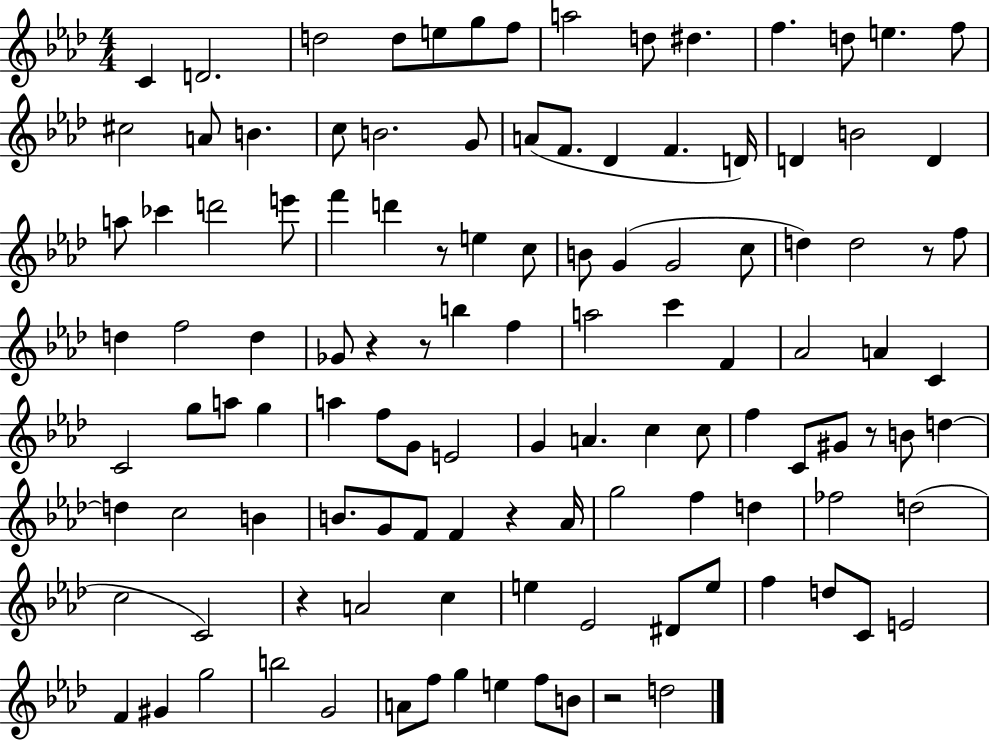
{
  \clef treble
  \numericTimeSignature
  \time 4/4
  \key aes \major
  c'4 d'2. | d''2 d''8 e''8 g''8 f''8 | a''2 d''8 dis''4. | f''4. d''8 e''4. f''8 | \break cis''2 a'8 b'4. | c''8 b'2. g'8 | a'8( f'8. des'4 f'4. d'16) | d'4 b'2 d'4 | \break a''8 ces'''4 d'''2 e'''8 | f'''4 d'''4 r8 e''4 c''8 | b'8 g'4( g'2 c''8 | d''4) d''2 r8 f''8 | \break d''4 f''2 d''4 | ges'8 r4 r8 b''4 f''4 | a''2 c'''4 f'4 | aes'2 a'4 c'4 | \break c'2 g''8 a''8 g''4 | a''4 f''8 g'8 e'2 | g'4 a'4. c''4 c''8 | f''4 c'8 gis'8 r8 b'8 d''4~ | \break d''4 c''2 b'4 | b'8. g'8 f'8 f'4 r4 aes'16 | g''2 f''4 d''4 | fes''2 d''2( | \break c''2 c'2) | r4 a'2 c''4 | e''4 ees'2 dis'8 e''8 | f''4 d''8 c'8 e'2 | \break f'4 gis'4 g''2 | b''2 g'2 | a'8 f''8 g''4 e''4 f''8 b'8 | r2 d''2 | \break \bar "|."
}